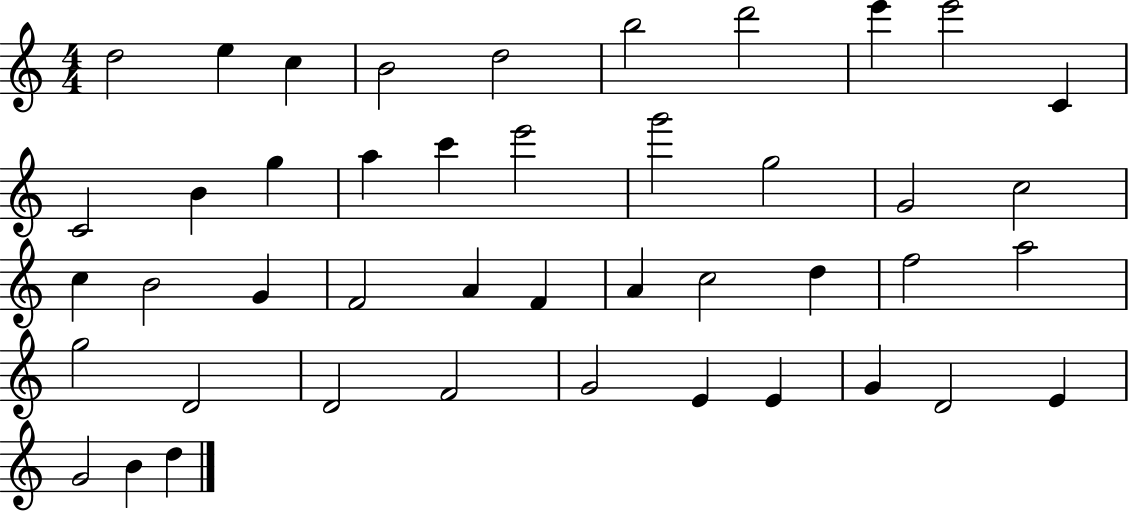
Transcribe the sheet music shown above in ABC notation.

X:1
T:
M:4/4
L:1/8
K:C
d4 e2 c2 | B4 d4 | b4 d'4 | e'2 e'4 C2 |
C4 B2 g2 | a2 c'2 e'4 | g'4 g4 | G4 c4 |
c2 B4 G2 | F4 A2 F2 | A2 c4 d2 | f4 a4 |
g4 D4 | D4 F4 | G4 E2 E2 | G2 D4 E2 |
G4 B2 d2 |]